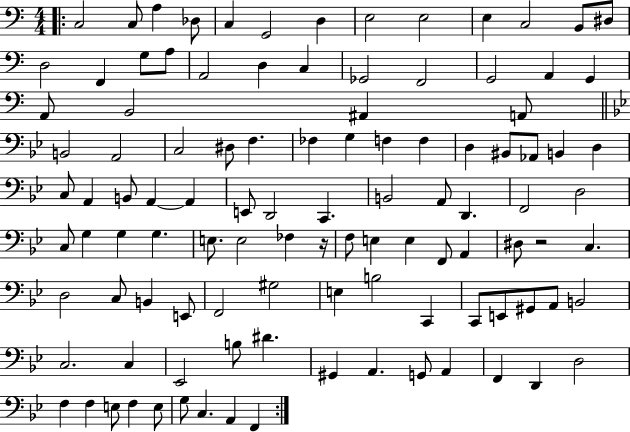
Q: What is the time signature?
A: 4/4